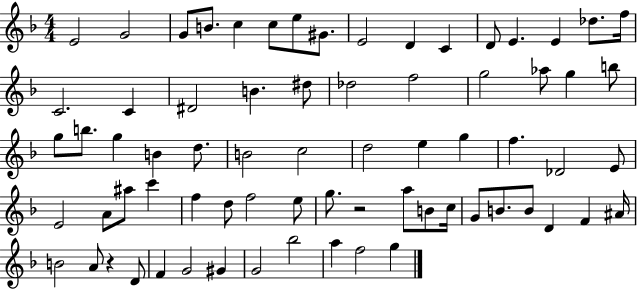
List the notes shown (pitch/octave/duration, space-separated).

E4/h G4/h G4/e B4/e. C5/q C5/e E5/e G#4/e. E4/h D4/q C4/q D4/e E4/q. E4/q Db5/e. F5/s C4/h. C4/q D#4/h B4/q. D#5/e Db5/h F5/h G5/h Ab5/e G5/q B5/e G5/e B5/e. G5/q B4/q D5/e. B4/h C5/h D5/h E5/q G5/q F5/q. Db4/h E4/e E4/h A4/e A#5/e C6/q F5/q D5/e F5/h E5/e G5/e. R/h A5/e B4/e C5/s G4/e B4/e. B4/e D4/q F4/q A#4/s B4/h A4/e R/q D4/e F4/q G4/h G#4/q G4/h Bb5/h A5/q F5/h G5/q